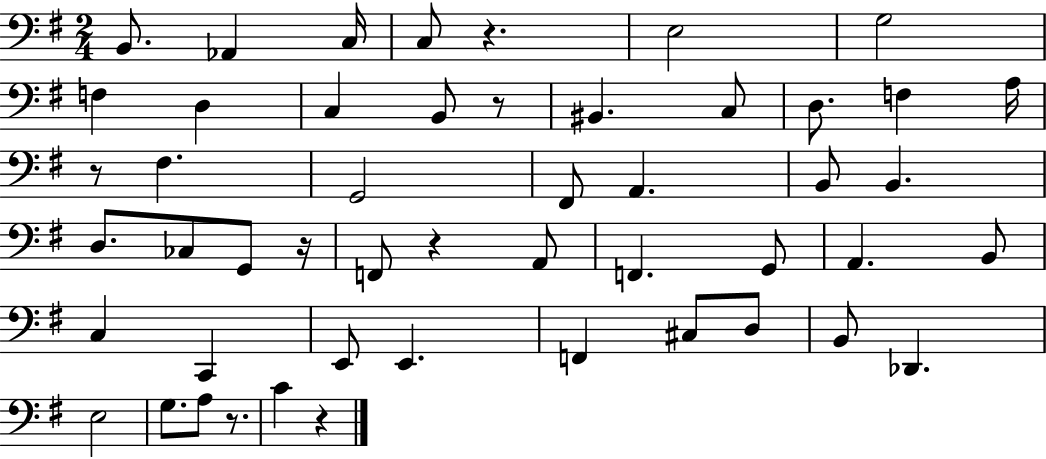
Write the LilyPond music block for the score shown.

{
  \clef bass
  \numericTimeSignature
  \time 2/4
  \key g \major
  b,8. aes,4 c16 | c8 r4. | e2 | g2 | \break f4 d4 | c4 b,8 r8 | bis,4. c8 | d8. f4 a16 | \break r8 fis4. | g,2 | fis,8 a,4. | b,8 b,4. | \break d8. ces8 g,8 r16 | f,8 r4 a,8 | f,4. g,8 | a,4. b,8 | \break c4 c,4 | e,8 e,4. | f,4 cis8 d8 | b,8 des,4. | \break e2 | g8. a8 r8. | c'4 r4 | \bar "|."
}